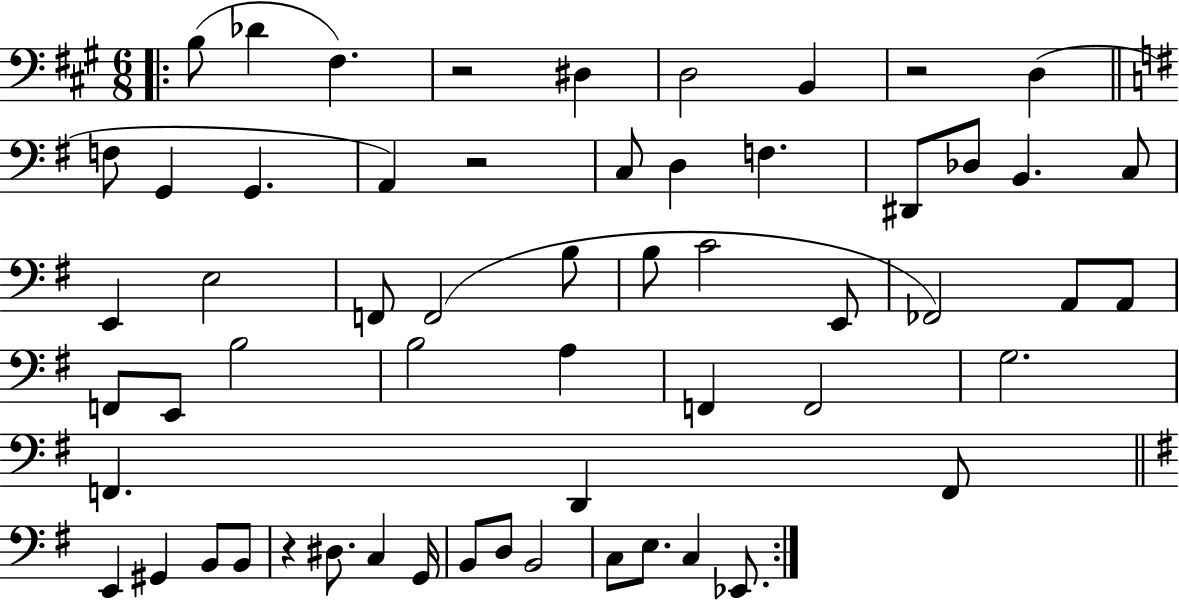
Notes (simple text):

B3/e Db4/q F#3/q. R/h D#3/q D3/h B2/q R/h D3/q F3/e G2/q G2/q. A2/q R/h C3/e D3/q F3/q. D#2/e Db3/e B2/q. C3/e E2/q E3/h F2/e F2/h B3/e B3/e C4/h E2/e Fb2/h A2/e A2/e F2/e E2/e B3/h B3/h A3/q F2/q F2/h G3/h. F2/q. D2/q F2/e E2/q G#2/q B2/e B2/e R/q D#3/e. C3/q G2/s B2/e D3/e B2/h C3/e E3/e. C3/q Eb2/e.